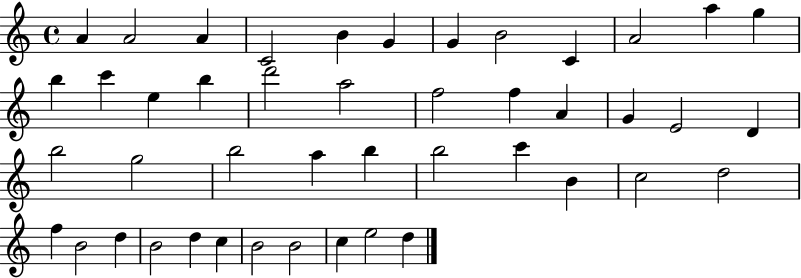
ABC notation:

X:1
T:
M:C
L:1/8
K:C
A2 A4 A2 | C4 B2 G2 | G2 B4 C2 | A4 a2 g2 |
b2 c'2 e2 b2 | d'4 a4 | f4 f2 A2 | G2 E4 D2 |
b4 g4 | b4 a2 b2 | b4 c'2 B2 | c4 d4 |
f2 B4 d2 | B4 d2 c2 | B4 B4 | c2 e4 d2 |]